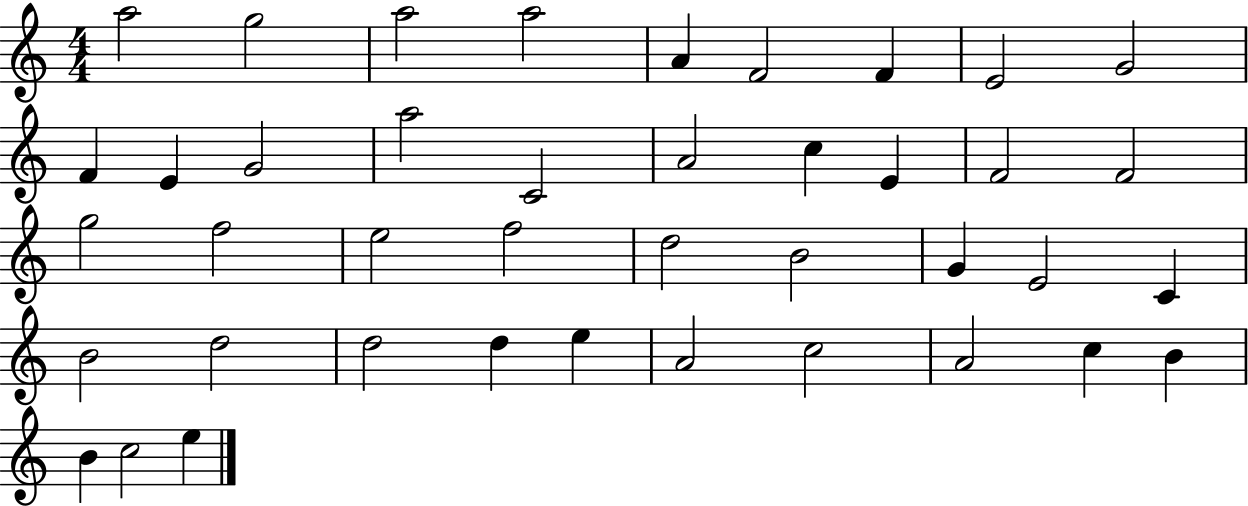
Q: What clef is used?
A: treble